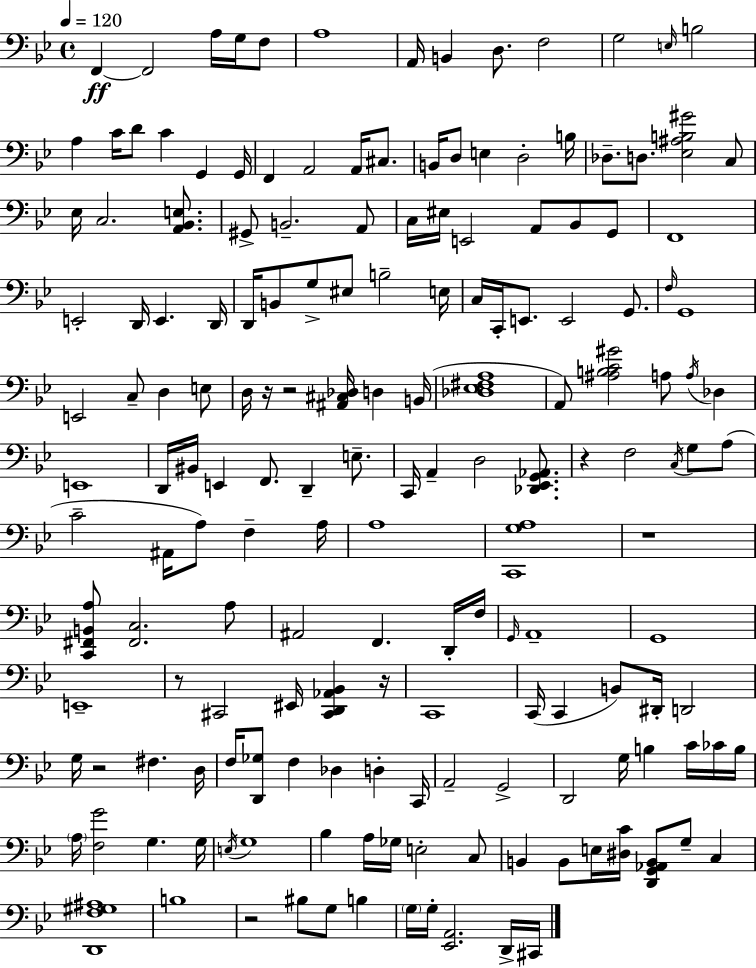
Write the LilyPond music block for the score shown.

{
  \clef bass
  \time 4/4
  \defaultTimeSignature
  \key g \minor
  \tempo 4 = 120
  f,4~\ff f,2 a16 g16 f8 | a1 | a,16 b,4 d8. f2 | g2 \grace { e16 } b2 | \break a4 c'16 d'8 c'4 g,4 g,16 | f,4 a,2 a,16 cis8. | b,16 d8 e4 d2-. b16 | des8.-- d8. <ees ais b gis'>2 c8 | \break ees16 c2. <a, bes, e>8. | gis,8-> b,2.-- a,8 | c16 eis16 e,2 a,8 bes,8 g,8 | f,1 | \break e,2-. d,16 e,4. d,16 | d,16 b,8 g8-> eis8 b2-- e16 | c16 c,16-. e,8. e,2 g,8. | \grace { f16 } g,1 | \break e,2 c8-- d4 e8 | d16 r16 r2 <ais, cis des>16 d4 b,16( | <des ees fis a>1 | a,8) <ais b c' gis'>2 a8 \acciaccatura { a16 } des4 | \break e,1 | d,16 bis,16 e,4 f,8. d,4-- e8.-- | c,16 a,4-- d2 <des, ees, g, aes,>8. | r4 f2 \acciaccatura { c16 } g8 a8( | \break c'2-- ais,16 a8) f4-- a16 | a1 | <c, g a>1 | r1 | \break <c, fis, b, a>8 <fis, c>2. a8 | ais,2 f,4. d,16-. f16 | \grace { g,16 } a,1-- | g,1 | \break e,1-- | r8 cis,2 eis,16 <cis, d, aes, bes,>4 r16 | c,1 | c,16( c,4 b,8) dis,16-. d,2 | \break g16 r2 fis4. d16 | f16 <d, ges>8 f4 des4 d4-. c,16 | a,2-- g,2-> | d,2 g16 b4 c'16 ces'16 b16 | \break \parenthesize a16 <f g'>2 g4. g16 | \acciaccatura { e16 } g1 | bes4 a16 ges16 e2-. c8 | b,4 b,8 e16 <dis c'>16 <d, g, aes, b,>8 g8-- c4 | \break <d, f gis ais>1 | b1 | r2 bis8 g8 b4 | \parenthesize g16 g16-. <ees, a,>2. d,16-> cis,16 | \break \bar "|."
}